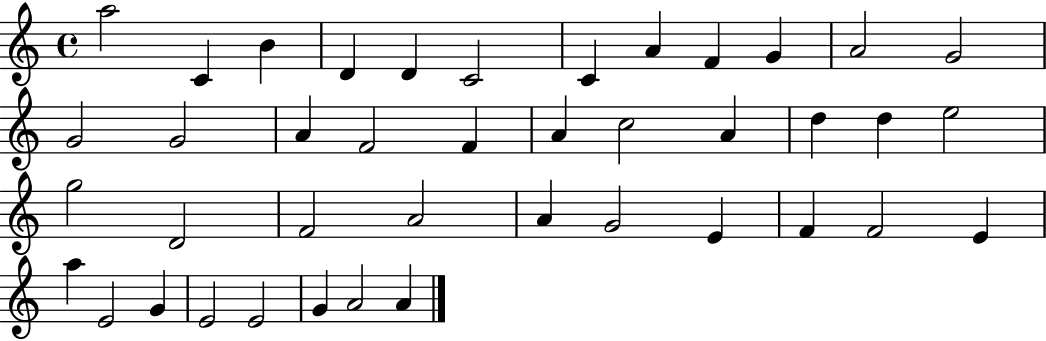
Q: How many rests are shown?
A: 0